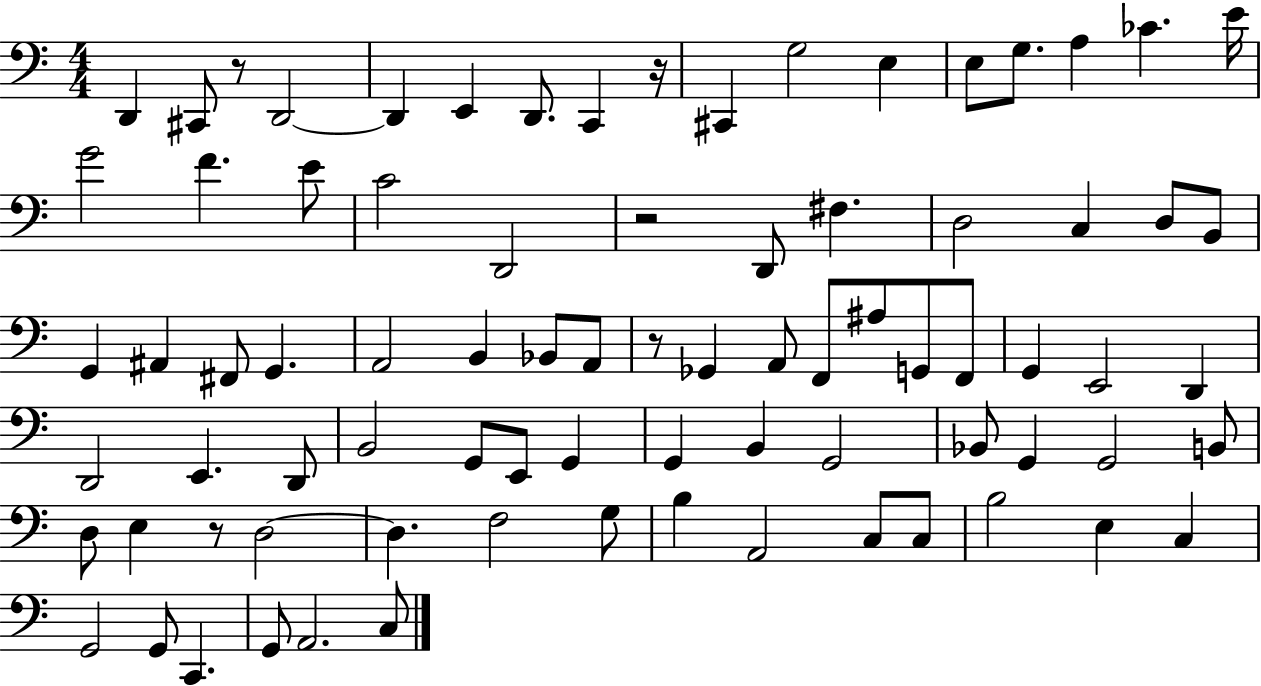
D2/q C#2/e R/e D2/h D2/q E2/q D2/e. C2/q R/s C#2/q G3/h E3/q E3/e G3/e. A3/q Cb4/q. E4/s G4/h F4/q. E4/e C4/h D2/h R/h D2/e F#3/q. D3/h C3/q D3/e B2/e G2/q A#2/q F#2/e G2/q. A2/h B2/q Bb2/e A2/e R/e Gb2/q A2/e F2/e A#3/e G2/e F2/e G2/q E2/h D2/q D2/h E2/q. D2/e B2/h G2/e E2/e G2/q G2/q B2/q G2/h Bb2/e G2/q G2/h B2/e D3/e E3/q R/e D3/h D3/q. F3/h G3/e B3/q A2/h C3/e C3/e B3/h E3/q C3/q G2/h G2/e C2/q. G2/e A2/h. C3/e